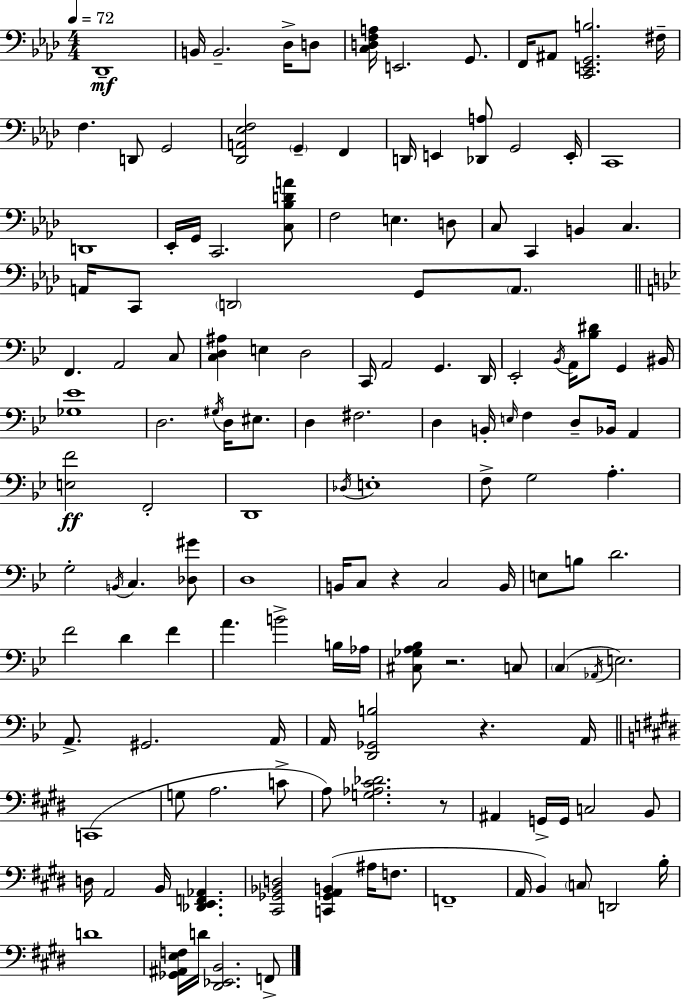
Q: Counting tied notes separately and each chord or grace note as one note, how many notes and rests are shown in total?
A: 143